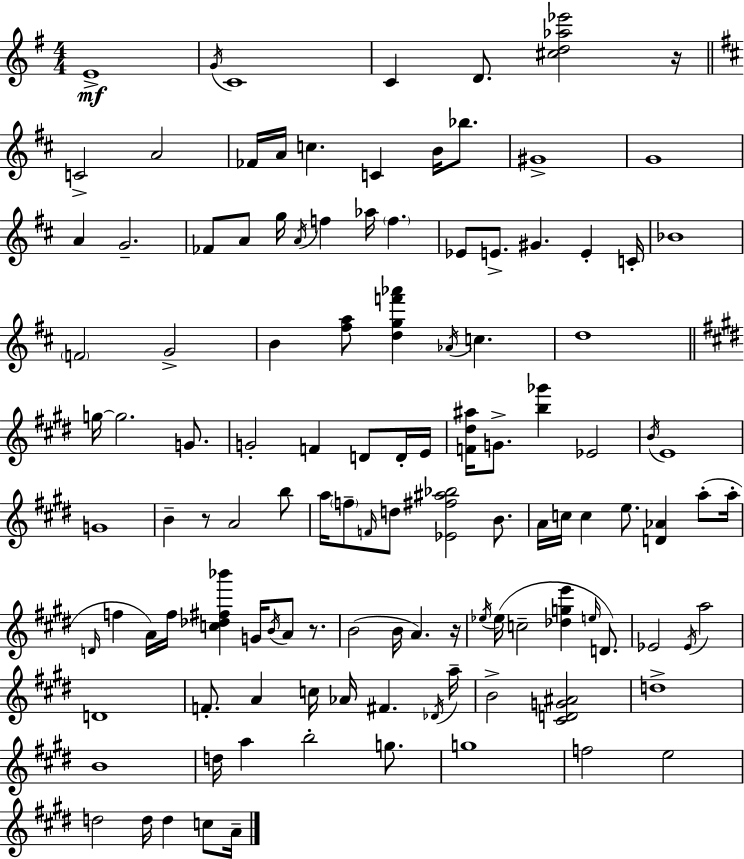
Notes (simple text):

E4/w {G4/s} C4/w C4/q D4/e. [C#5,D5,Ab5,Eb6]/h R/s C4/h A4/h Fb4/s A4/s C5/q. C4/q B4/s Bb5/e. G#4/w G4/w A4/q G4/h. Fb4/e A4/e G5/s {A4/s} F5/q Ab5/s F5/q. Eb4/e E4/e. G#4/q. E4/q C4/s Bb4/w F4/h G4/h B4/q [F#5,A5]/e [D5,G5,F6,Ab6]/q {Ab4/s} C5/q. D5/w G5/s G5/h. G4/e. G4/h F4/q D4/e D4/s E4/s [F4,D#5,A#5]/s G4/e. [B5,Gb6]/q Eb4/h {B4/s} E4/w G4/w B4/q R/e A4/h B5/e A5/s F5/e {F4/s} D5/e [Eb4,F#5,A#5,Bb5]/h B4/e. A4/s C5/s C5/q E5/e. [D4,Ab4]/q A5/e A5/s {D4/s} F5/q A4/s F5/s [C5,Db5,F#5,Bb6]/q G4/s {B4/s} A4/e R/e. B4/h B4/s A4/q. R/s {Eb5/s} Eb5/s C5/h [Db5,G5,E6]/q {E5/s} D4/e. Eb4/h {Eb4/s} A5/h D4/w F4/e. A4/q C5/s Ab4/s F#4/q. {Db4/s} A5/s B4/h [C#4,D4,G4,A#4]/h D5/w B4/w D5/s A5/q B5/h G5/e. G5/w F5/h E5/h D5/h D5/s D5/q C5/e A4/s